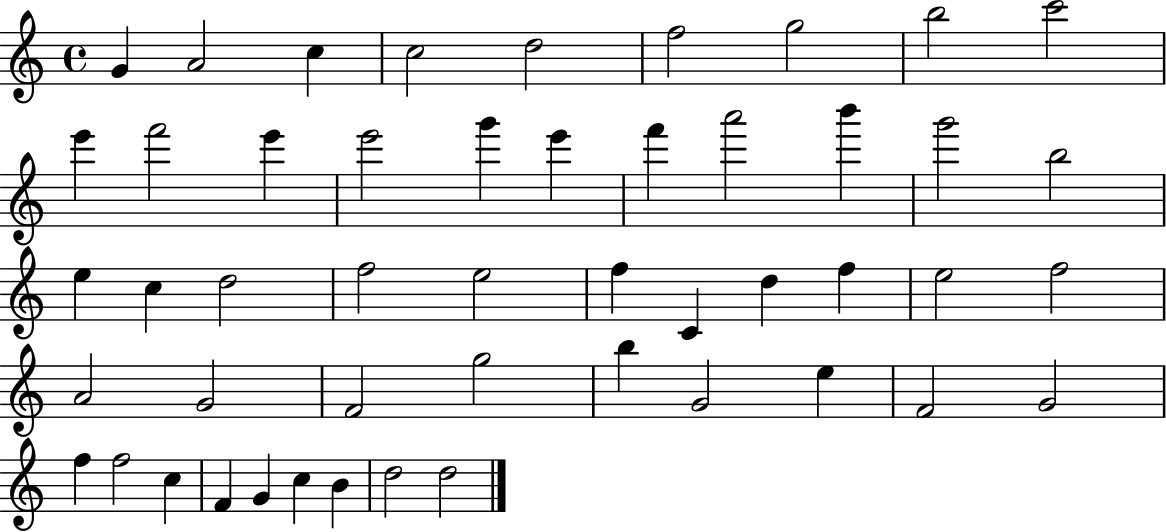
G4/q A4/h C5/q C5/h D5/h F5/h G5/h B5/h C6/h E6/q F6/h E6/q E6/h G6/q E6/q F6/q A6/h B6/q G6/h B5/h E5/q C5/q D5/h F5/h E5/h F5/q C4/q D5/q F5/q E5/h F5/h A4/h G4/h F4/h G5/h B5/q G4/h E5/q F4/h G4/h F5/q F5/h C5/q F4/q G4/q C5/q B4/q D5/h D5/h